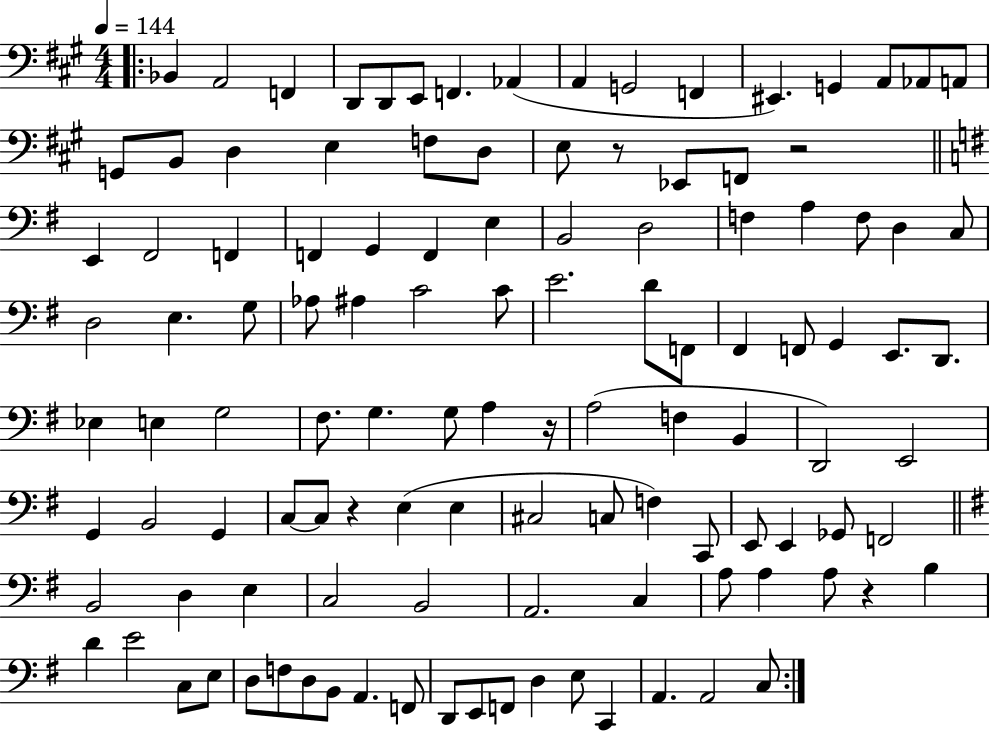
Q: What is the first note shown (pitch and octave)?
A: Bb2